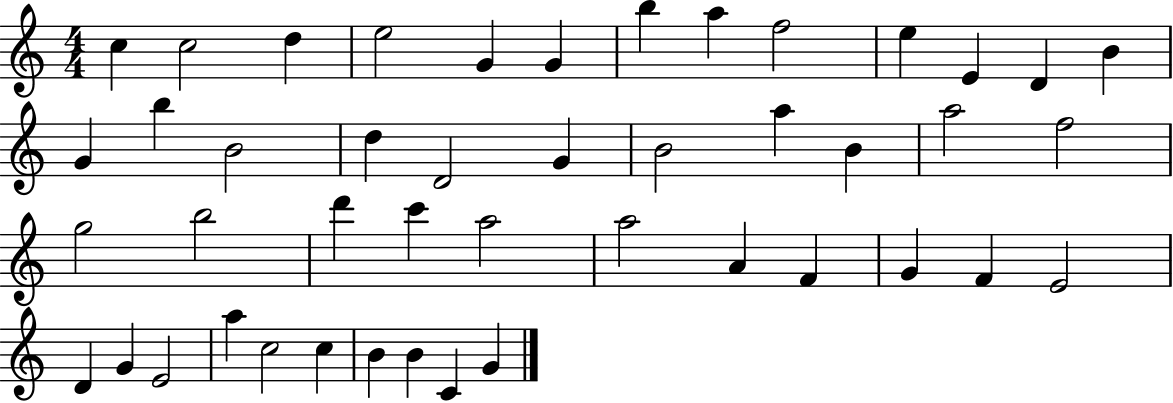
C5/q C5/h D5/q E5/h G4/q G4/q B5/q A5/q F5/h E5/q E4/q D4/q B4/q G4/q B5/q B4/h D5/q D4/h G4/q B4/h A5/q B4/q A5/h F5/h G5/h B5/h D6/q C6/q A5/h A5/h A4/q F4/q G4/q F4/q E4/h D4/q G4/q E4/h A5/q C5/h C5/q B4/q B4/q C4/q G4/q